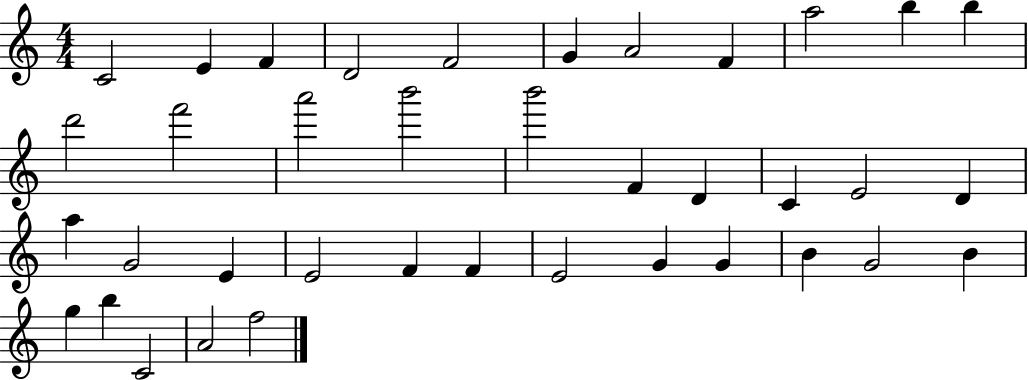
C4/h E4/q F4/q D4/h F4/h G4/q A4/h F4/q A5/h B5/q B5/q D6/h F6/h A6/h B6/h B6/h F4/q D4/q C4/q E4/h D4/q A5/q G4/h E4/q E4/h F4/q F4/q E4/h G4/q G4/q B4/q G4/h B4/q G5/q B5/q C4/h A4/h F5/h